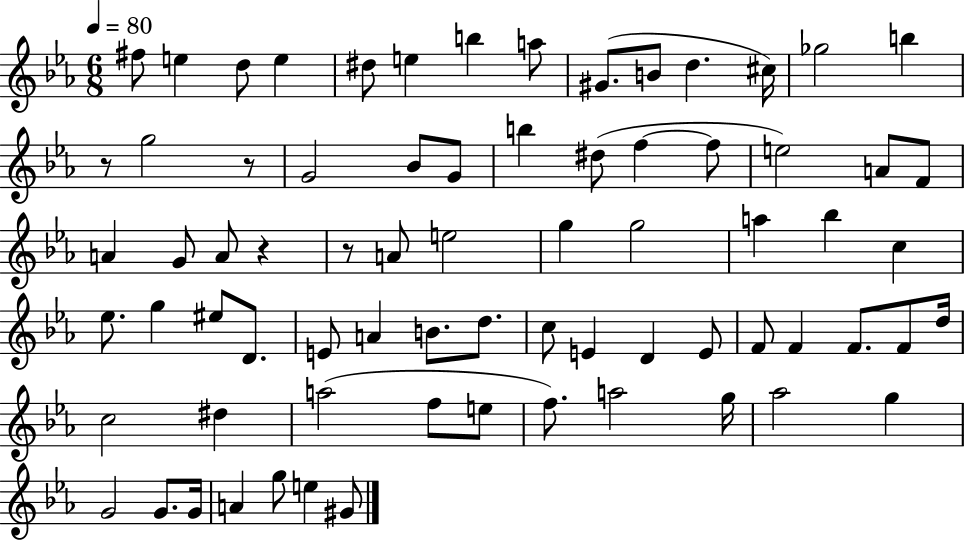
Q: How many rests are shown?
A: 4